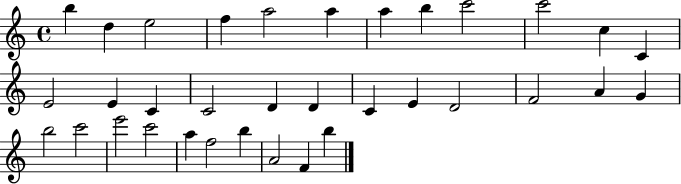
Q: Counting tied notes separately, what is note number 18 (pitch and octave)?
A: D4